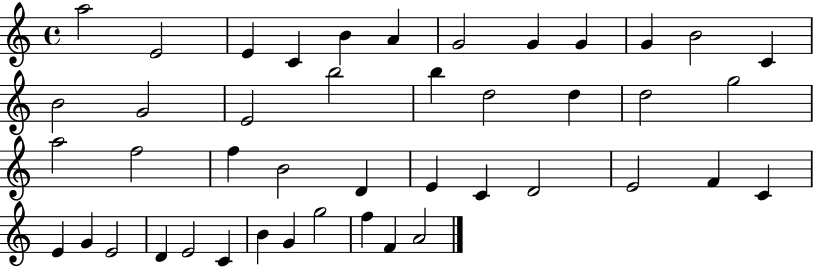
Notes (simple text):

A5/h E4/h E4/q C4/q B4/q A4/q G4/h G4/q G4/q G4/q B4/h C4/q B4/h G4/h E4/h B5/h B5/q D5/h D5/q D5/h G5/h A5/h F5/h F5/q B4/h D4/q E4/q C4/q D4/h E4/h F4/q C4/q E4/q G4/q E4/h D4/q E4/h C4/q B4/q G4/q G5/h F5/q F4/q A4/h